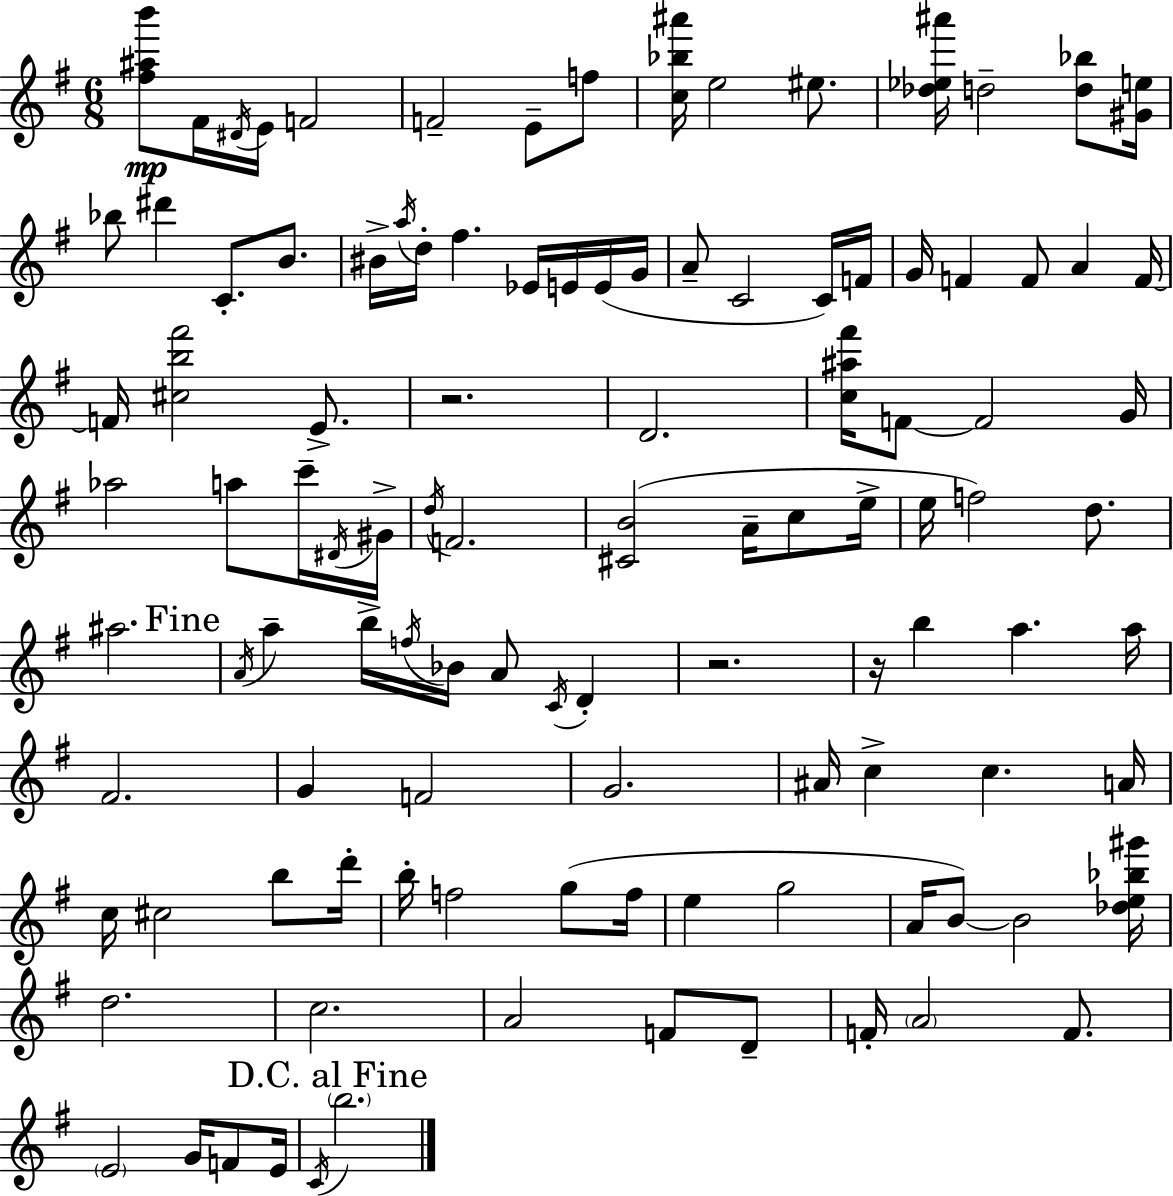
[F#5,A#5,B6]/e F#4/s {D#4/s} E4/s F4/h F4/h E4/e F5/e [C5,Bb5,A#6]/s E5/h E#5/e. [Db5,Eb5,A#6]/s D5/h [D5,Bb5]/e [G#4,E5]/s Bb5/e D#6/q C4/e. B4/e. B#4/s {A5/s} D5/s F#5/q. Eb4/s E4/s E4/s G4/s A4/e C4/h C4/s F4/s G4/s F4/q F4/e A4/q F4/s F4/s [C#5,B5,F#6]/h E4/e. R/h. D4/h. [C5,A#5,F#6]/s F4/e F4/h G4/s Ab5/h A5/e C6/s {D#4/s} G#4/s {D5/s} F4/h. [C#4,B4]/h A4/s C5/e E5/s E5/s F5/h D5/e. A#5/h. {A4/s} A5/q B5/s {F5/s} Bb4/s A4/e {C4/s} D4/q R/h. R/s B5/q A5/q. A5/s F#4/h. G4/q F4/h G4/h. A#4/s C5/q C5/q. A4/s C5/s C#5/h B5/e D6/s B5/s F5/h G5/e F5/s E5/q G5/h A4/s B4/e B4/h [Db5,E5,Bb5,G#6]/s D5/h. C5/h. A4/h F4/e D4/e F4/s A4/h F4/e. E4/h G4/s F4/e E4/s {C4/s} B5/h.